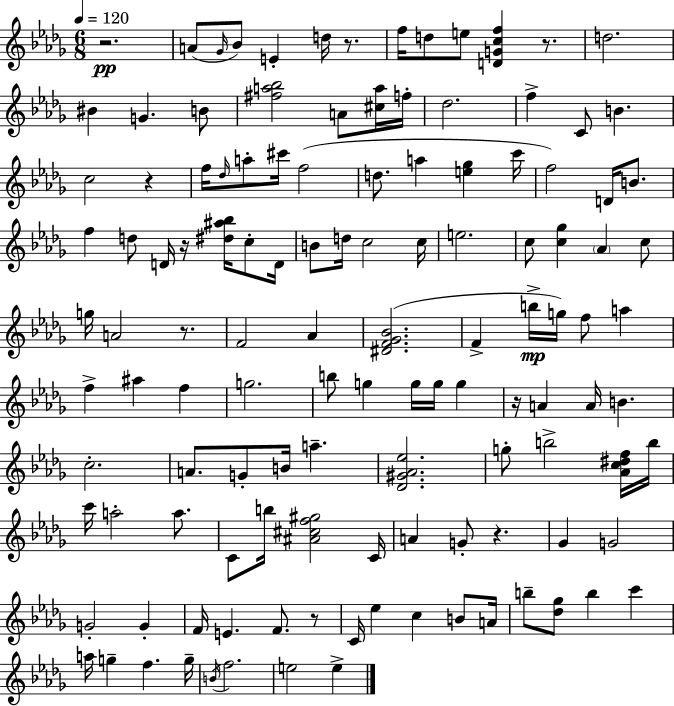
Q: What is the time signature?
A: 6/8